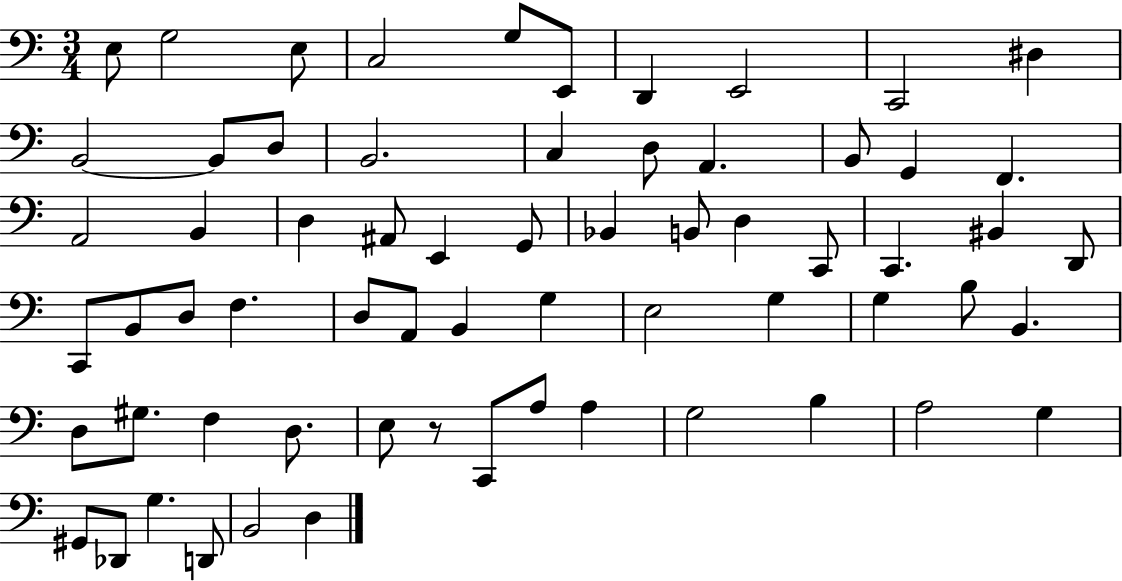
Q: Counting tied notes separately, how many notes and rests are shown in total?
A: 65